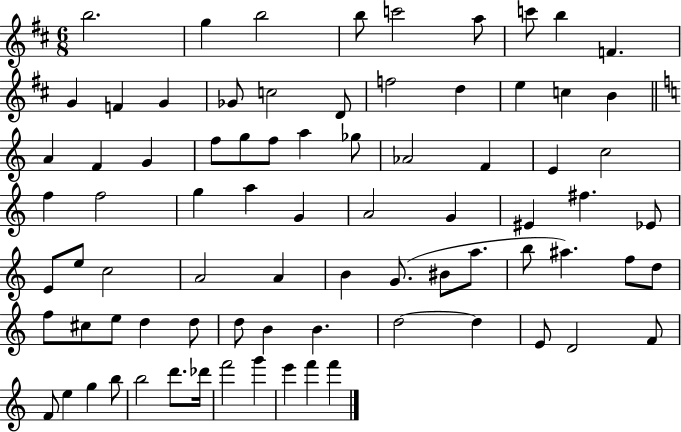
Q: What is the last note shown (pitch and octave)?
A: F6